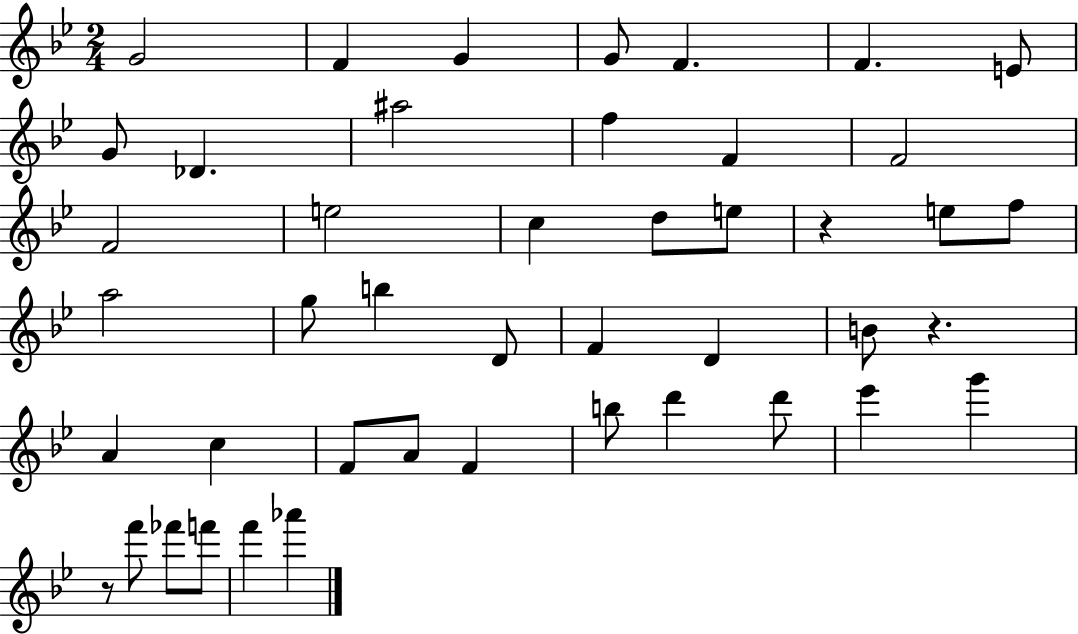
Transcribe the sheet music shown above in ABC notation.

X:1
T:
M:2/4
L:1/8
K:Bb
G4 | F2 G2 | G F3 | F3 =E |
G _D3 | ^a4 | f2 F2 | F4 |
F4 | =e4 | c2 d =e | z2 =e f |
a4 | g =b2 D | F2 D2 | =B z3 |
A2 c2 | F A F2 | =b d'2 d' | e'2 g'2 |
z f' _f' =f' | f'2 _a'2 |]